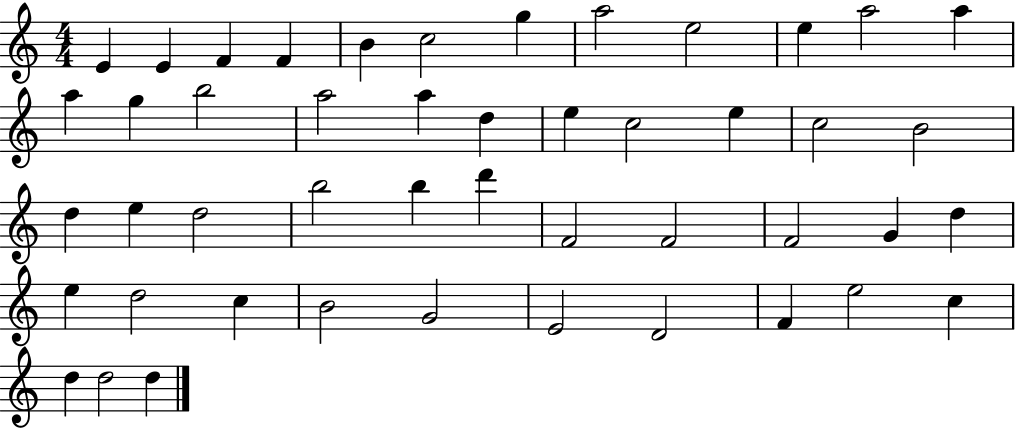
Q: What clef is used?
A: treble